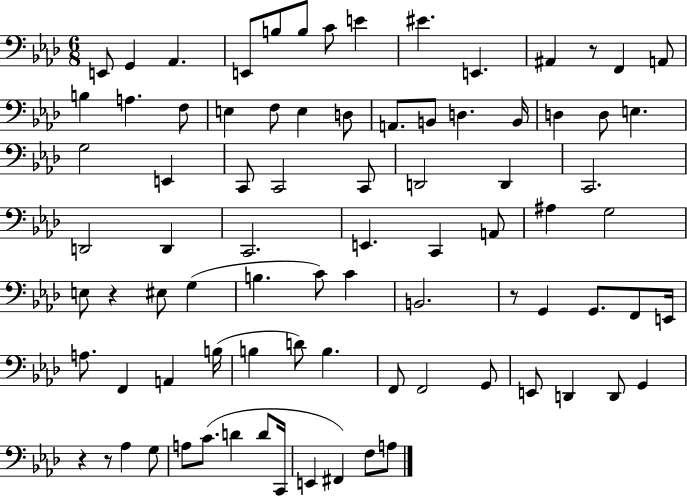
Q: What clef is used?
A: bass